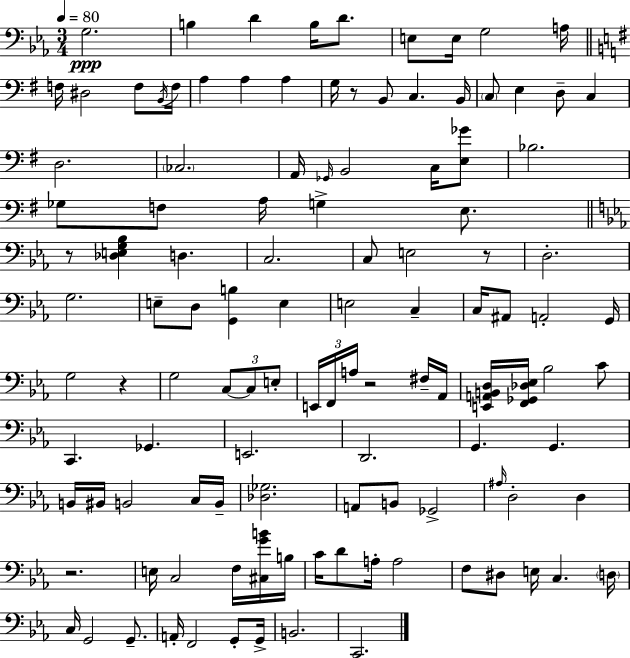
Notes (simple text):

G3/h. B3/q D4/q B3/s D4/e. E3/e E3/s G3/h A3/s F3/s D#3/h F3/e {B2/s} F3/s A3/q A3/q A3/q G3/s R/e B2/e C3/q. B2/s C3/e E3/q D3/e C3/q D3/h. Cb3/h. A2/s {Gb2/s} B2/h C3/s [E3,Gb4]/e Bb3/h. Gb3/e F3/e A3/s G3/q E3/e. R/e [Db3,E3,G3,Bb3]/q D3/q. C3/h. C3/e E3/h R/e D3/h. G3/h. E3/e D3/e [G2,B3]/q E3/q E3/h C3/q C3/s A#2/e A2/h G2/s G3/h R/q G3/h 3(C3/e C3/e E3/e) 3(E2/s F2/s A3/s) R/h F#3/s Ab2/s [E2,A2,B2,D3]/s [F2,Gb2,Db3,Eb3]/s Bb3/h C4/e C2/q. Gb2/q. E2/h. D2/h. G2/q. G2/q. B2/s B#2/s B2/h C3/s B2/s [Db3,Gb3]/h. A2/e B2/e Gb2/h {A#3/s} D3/h D3/q R/h. E3/s C3/h F3/s [C#3,G4,B4]/s B3/s C4/s D4/e A3/s A3/h F3/e D#3/e E3/s C3/q. D3/s C3/s G2/h G2/e. A2/s F2/h G2/e G2/s B2/h. C2/h.